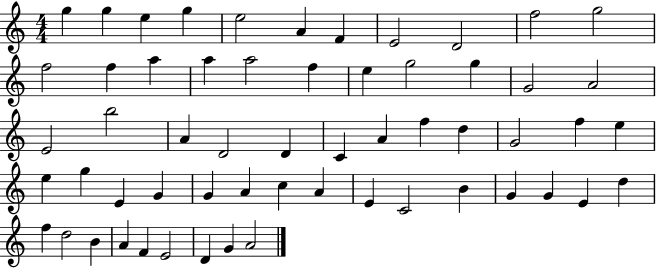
{
  \clef treble
  \numericTimeSignature
  \time 4/4
  \key c \major
  g''4 g''4 e''4 g''4 | e''2 a'4 f'4 | e'2 d'2 | f''2 g''2 | \break f''2 f''4 a''4 | a''4 a''2 f''4 | e''4 g''2 g''4 | g'2 a'2 | \break e'2 b''2 | a'4 d'2 d'4 | c'4 a'4 f''4 d''4 | g'2 f''4 e''4 | \break e''4 g''4 e'4 g'4 | g'4 a'4 c''4 a'4 | e'4 c'2 b'4 | g'4 g'4 e'4 d''4 | \break f''4 d''2 b'4 | a'4 f'4 e'2 | d'4 g'4 a'2 | \bar "|."
}